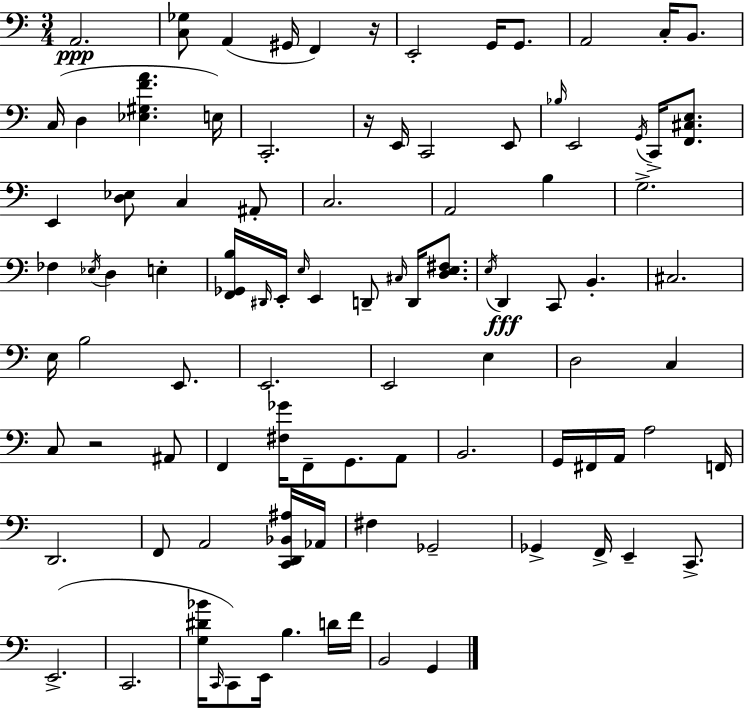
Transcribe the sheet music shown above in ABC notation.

X:1
T:
M:3/4
L:1/8
K:Am clef=bass
!ppp!A,,6 | [C,_G,] (A,,2 ^G,,/2 F,,2) z/2 | .E,,4 G,,/2 G,,3/2 | A,,4 .C,/2 B,,3/2 |
(C,/2 D,2 [_E,^G,FA]3 =E,/2) | .C,,6 | z/2 E,,/2 C,,4 E,, | {_B,/2} E,,4 {/G,,/2} !accent!C,,/2 [F,,^C,E,]3/2 |
E,,2 [D,_E,] C,2 .^A,, | C,6 | A,,4 B,2 | !accent!G,6 |
_F,2 {/_E,/2} D,2 .=E,2 | [F,,_G,,B,]/2 {^D,,/2} .E,,/2 {E,/2} E,,2 !tenuto!=D,, {^C,/2} =D,,/2 [=D,E,^F,]3/2 | {/E,/2} !fff!D,,2 C,, .B,,3 | ^C,6 |
E,/2 B,4 E,,3/2 | E,,6 | E,,4 E,2 | D,4 C,2 |
C, z4 ^A,, | F,,2 [^F,_G]/2 !tenuto!=F,, =G,,3/2 A,, | B,,6 | G,,/2 ^F,,/2 A,,/2 A,4 =F,,/2 |
D,,6 | F,, A,,4 [C,,D,,_B,,^A,]/2 _A,,/2 | ^F,2 !tenuto!_G,,4 | !accent!_G,,2 !accent!F,,/2 !tenuto!E,,2 !accent!C,,3/2 |
(!accent!E,,6 | C,,6 | [G,^D_B]/2 {C,,/2} C,,) E,,/2 =B,3 =D/2 F/2 | B,,4 G,,2 |]